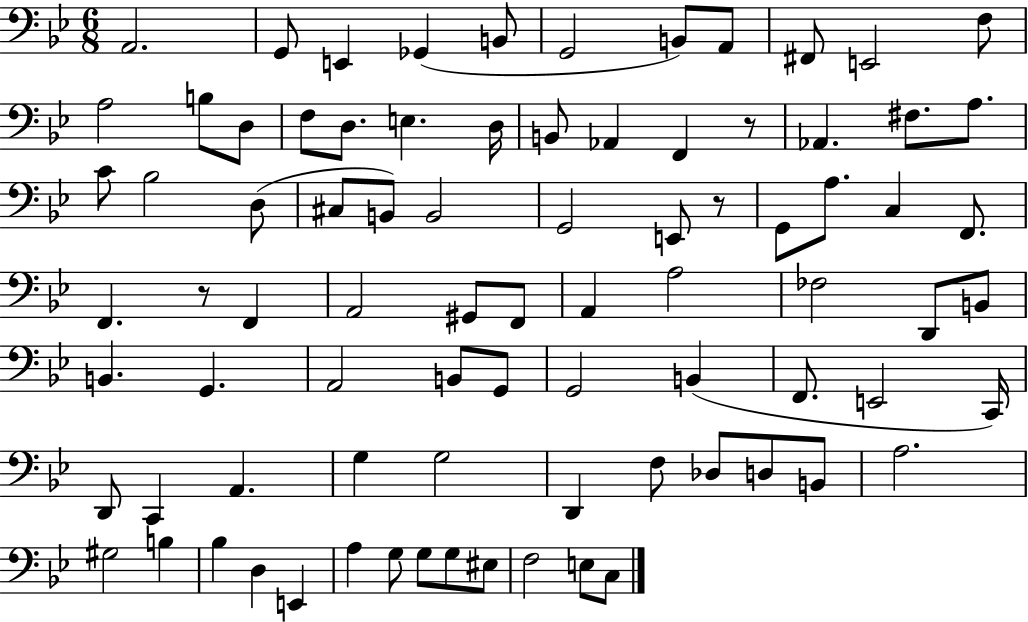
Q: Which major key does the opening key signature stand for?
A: Bb major